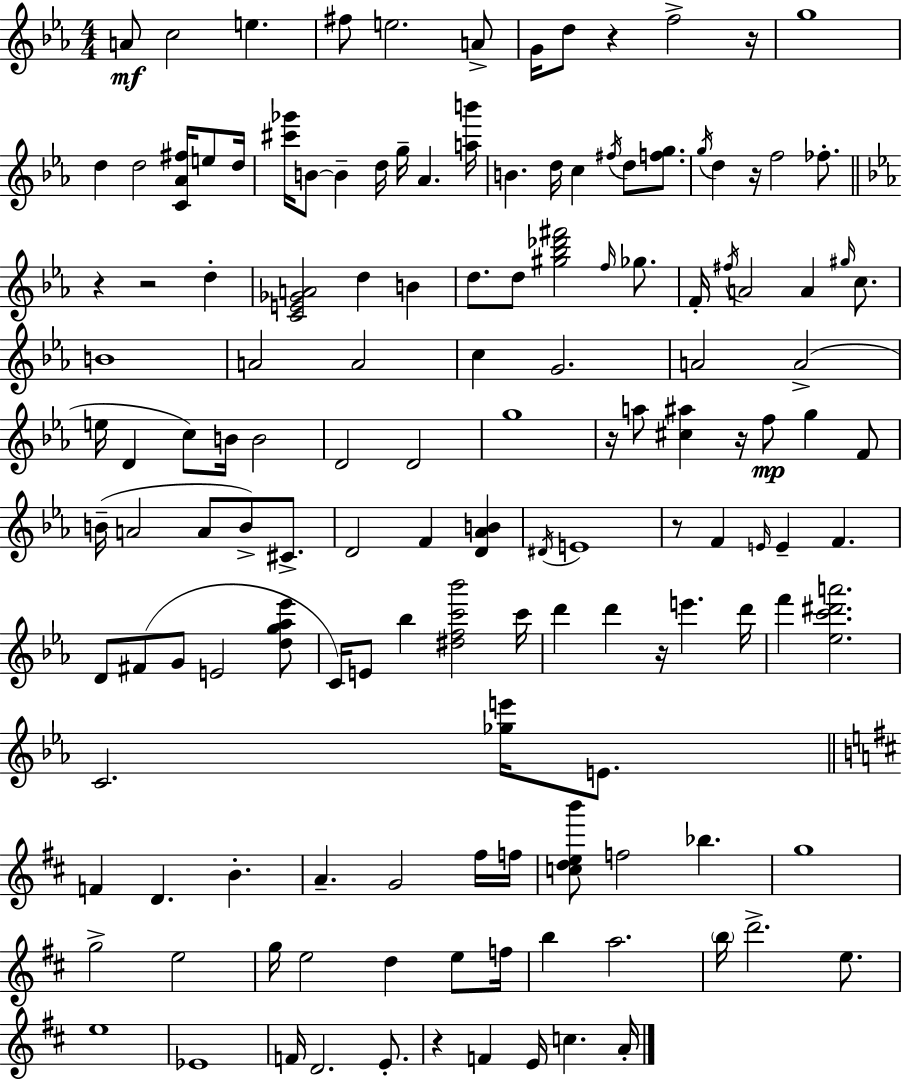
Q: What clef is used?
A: treble